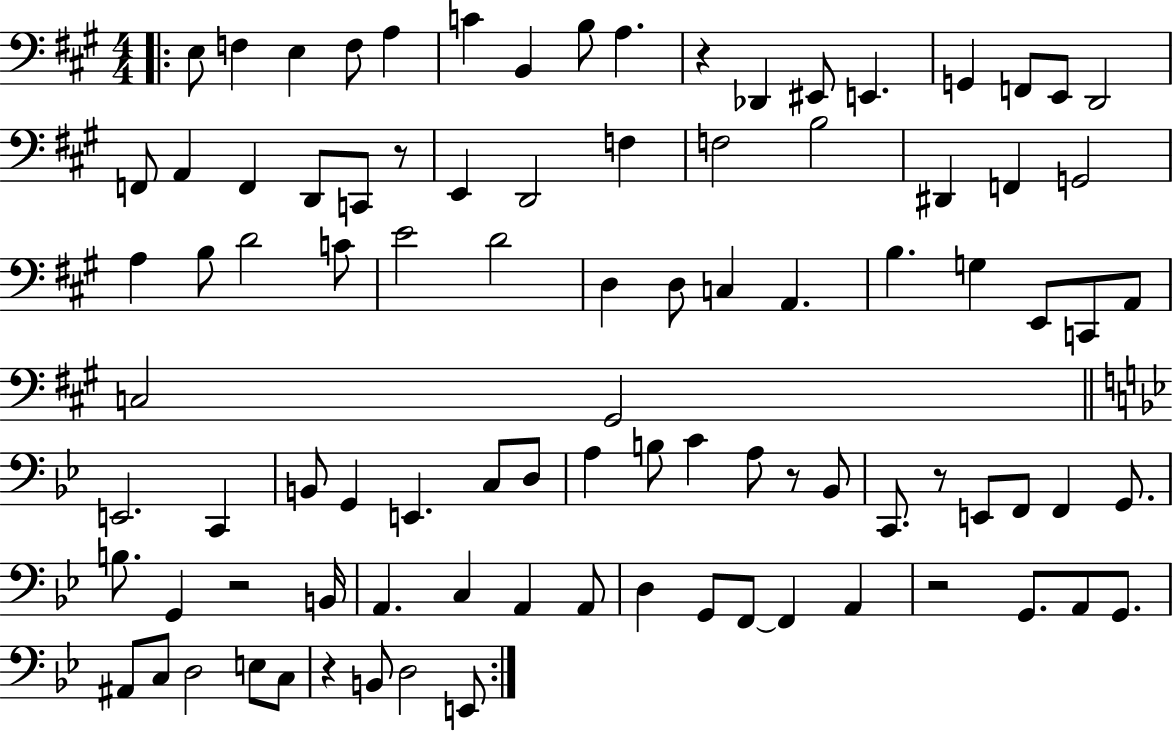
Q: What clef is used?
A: bass